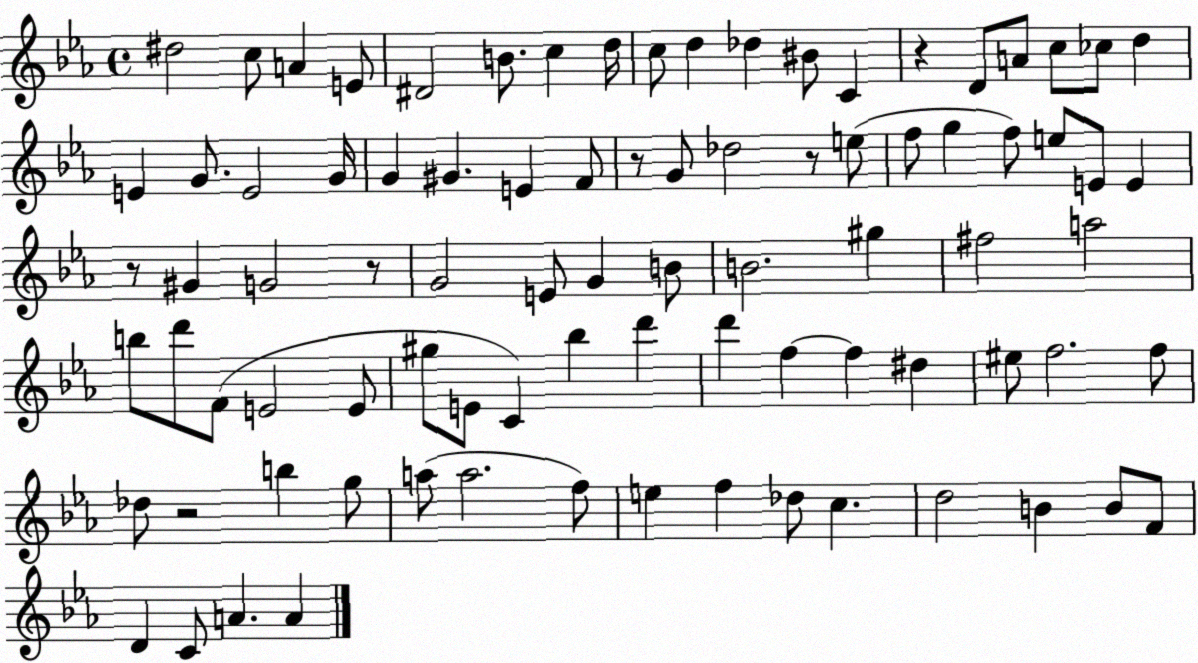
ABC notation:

X:1
T:
M:C
L:1/8
K:Eb
^d4 c =A2 =E | ^D4 =B3/2 c2 =d/2 | c d2 _d2 ^B C2 | z2 D =A c _c d2 |
=E2 G3/2 =E4 G/2 | G2 ^G3 =E2 F | z G _d4 z (=e | f g2 f) =e =E =E2 |
z ^G2 =G4 z | G4 =E G2 =B | =B6 ^g2 | ^f4 =a4 |
=b d' (F =E4 =E | ^g =E C2) b2 d'2 | d'2 f2- f2 ^d2 | ^e f6 f |
_d z4 =b2 g | (=a =a6 f) | =e2 f2 _d c3 | d4 =B2 =B F |
D2 C =A3 =A2 |]